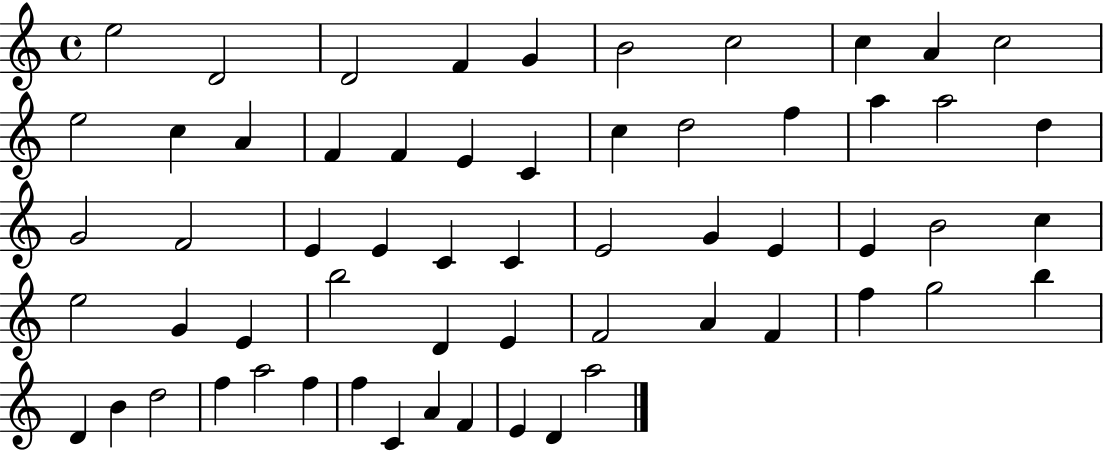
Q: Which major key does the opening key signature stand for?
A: C major